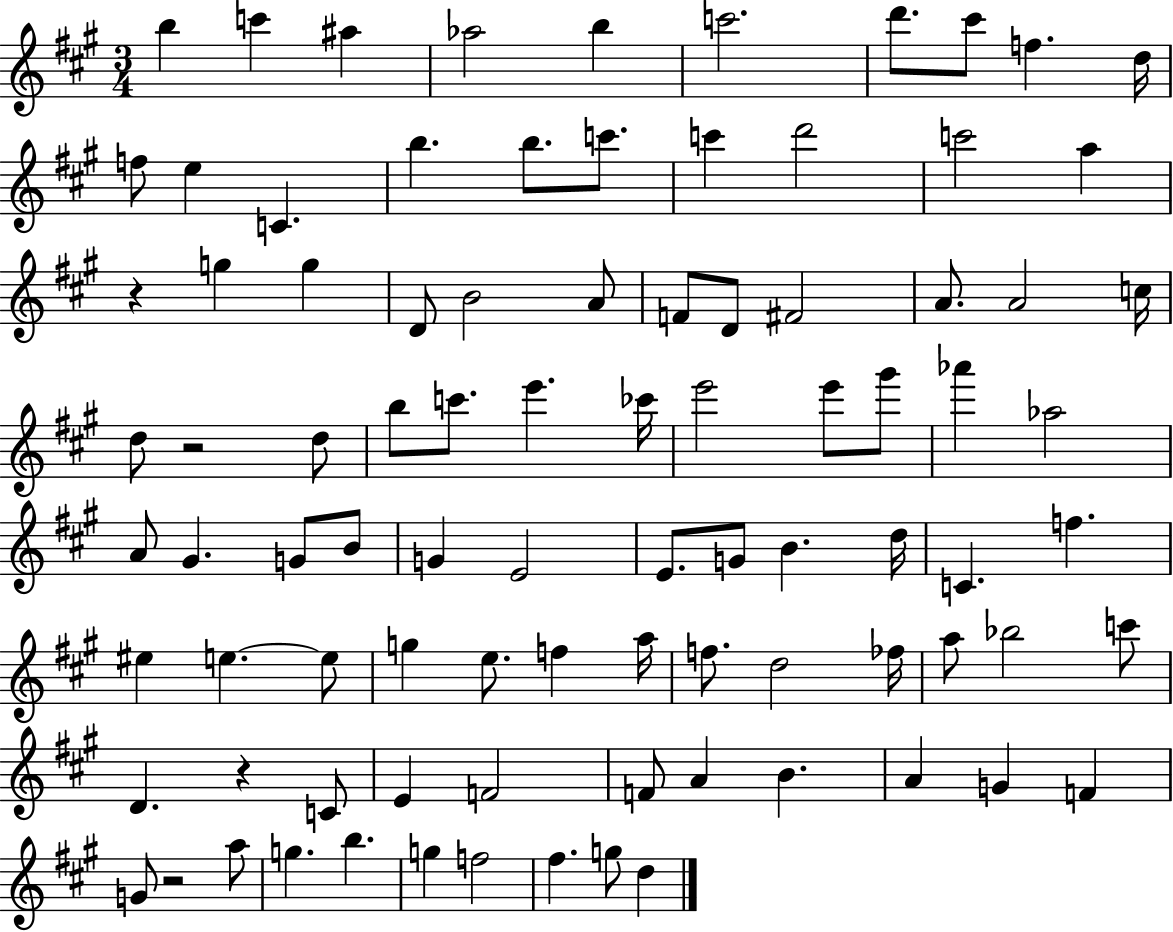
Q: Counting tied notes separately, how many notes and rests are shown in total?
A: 90